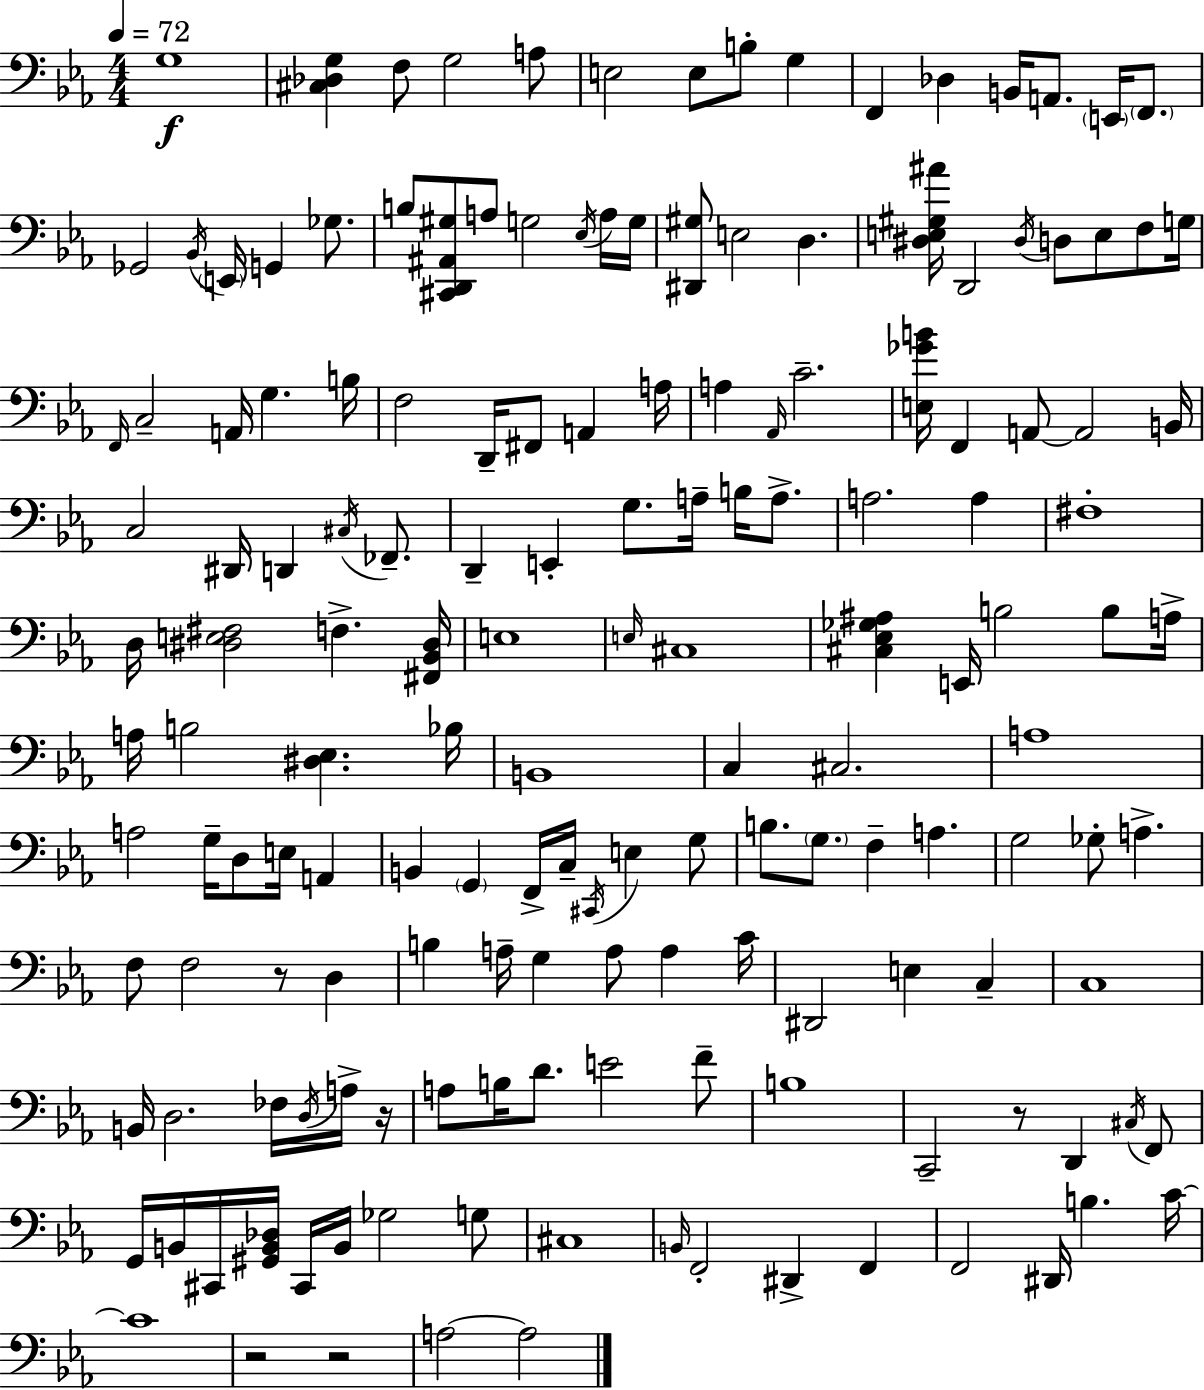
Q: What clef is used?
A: bass